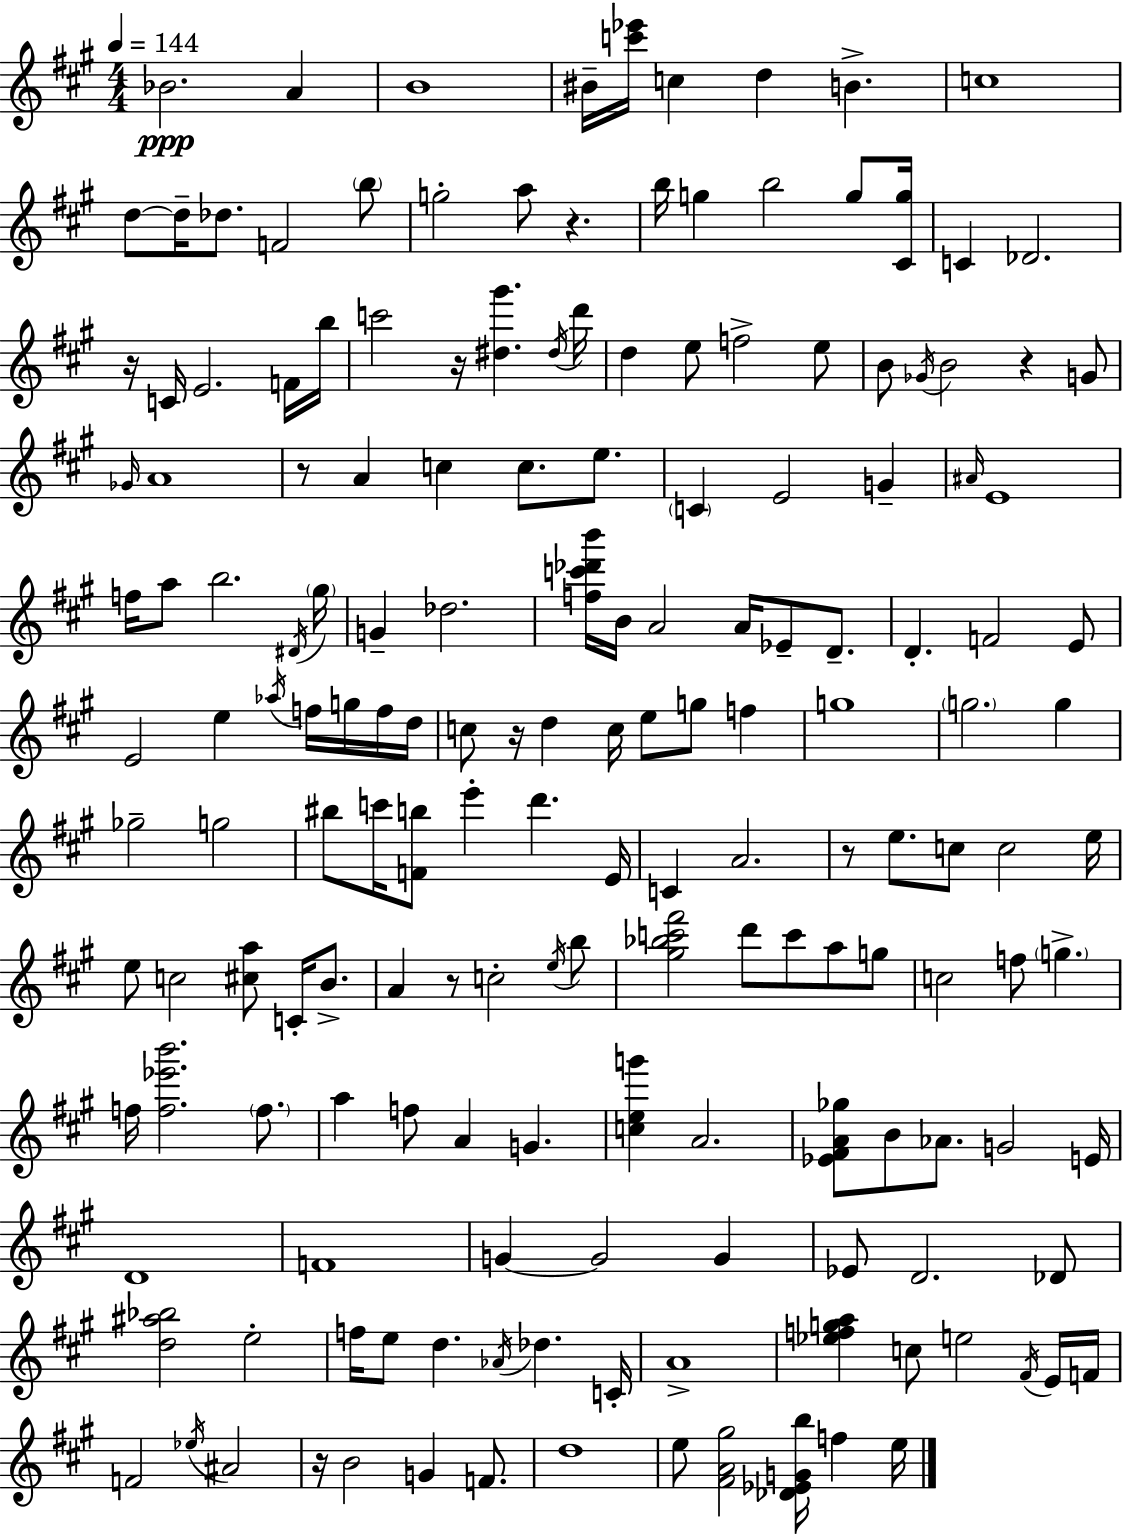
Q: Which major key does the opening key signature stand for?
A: A major